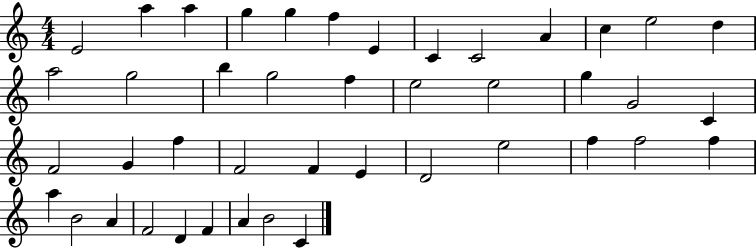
X:1
T:
M:4/4
L:1/8
K:C
E4 a2 a2 | g2 g2 f2 E2 | C2 C4 A2 | c2 e4 d2 |
a4 g4 | b2 g4 f2 | e4 e4 | g2 G4 C2 |
F4 G2 f2 | F4 F2 E2 | D4 e4 | f2 f4 f2 |
a2 B4 A2 | F4 D2 F2 | A2 B4 C2 |]